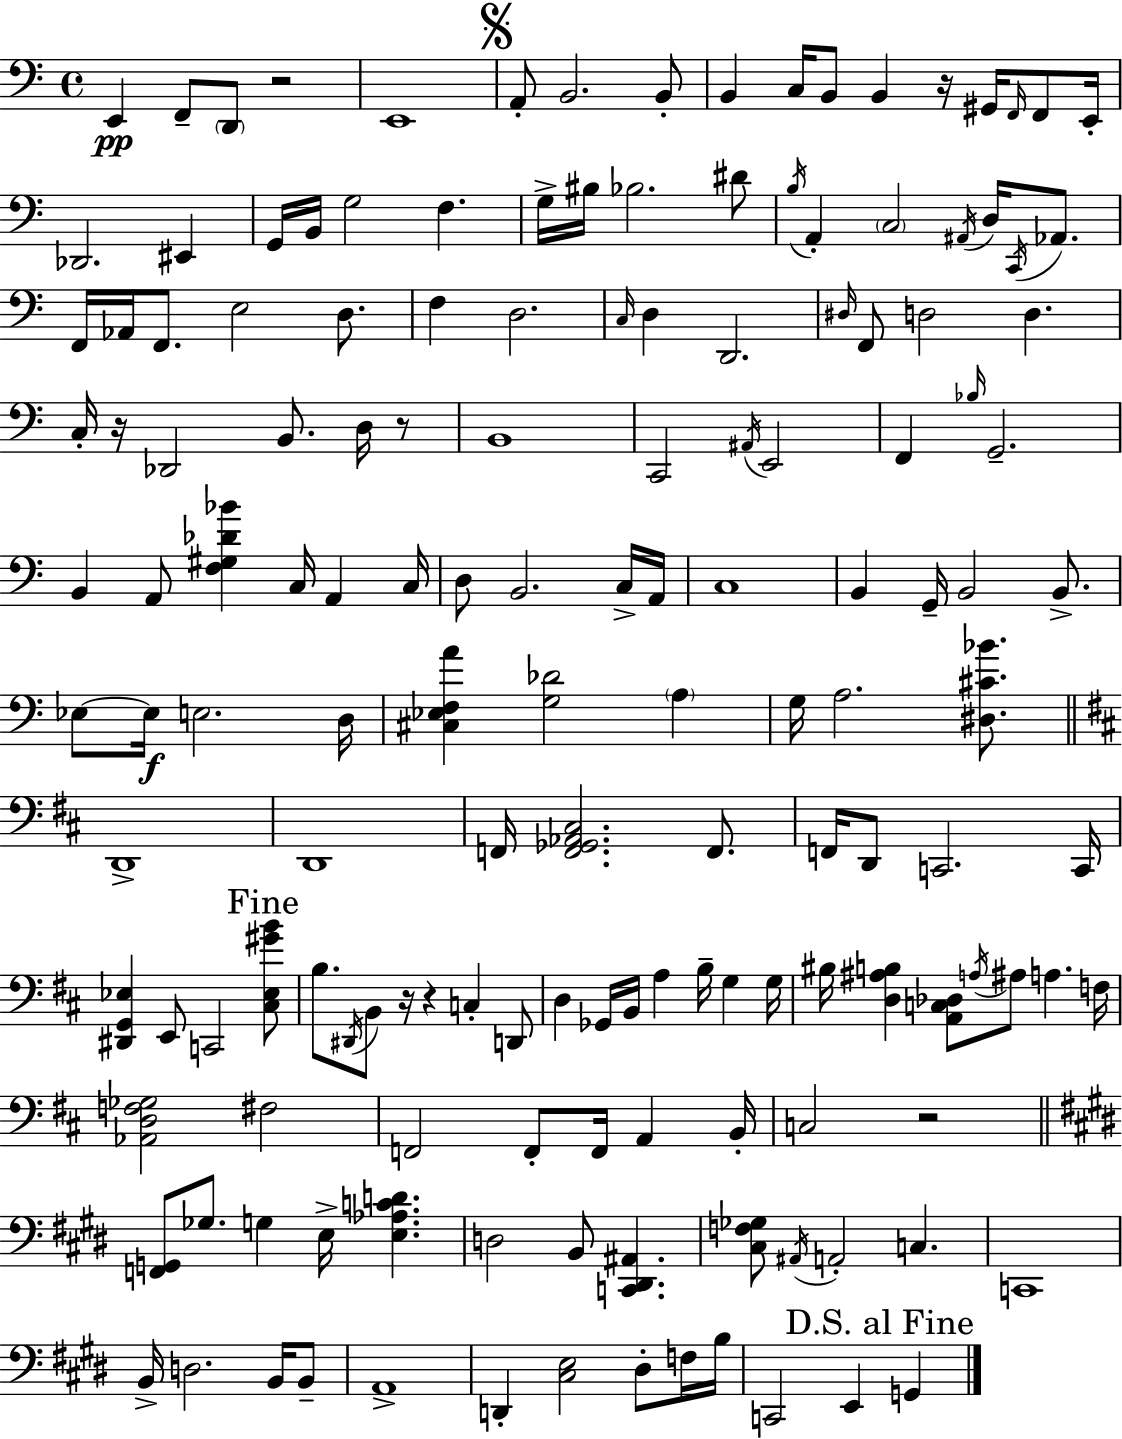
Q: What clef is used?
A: bass